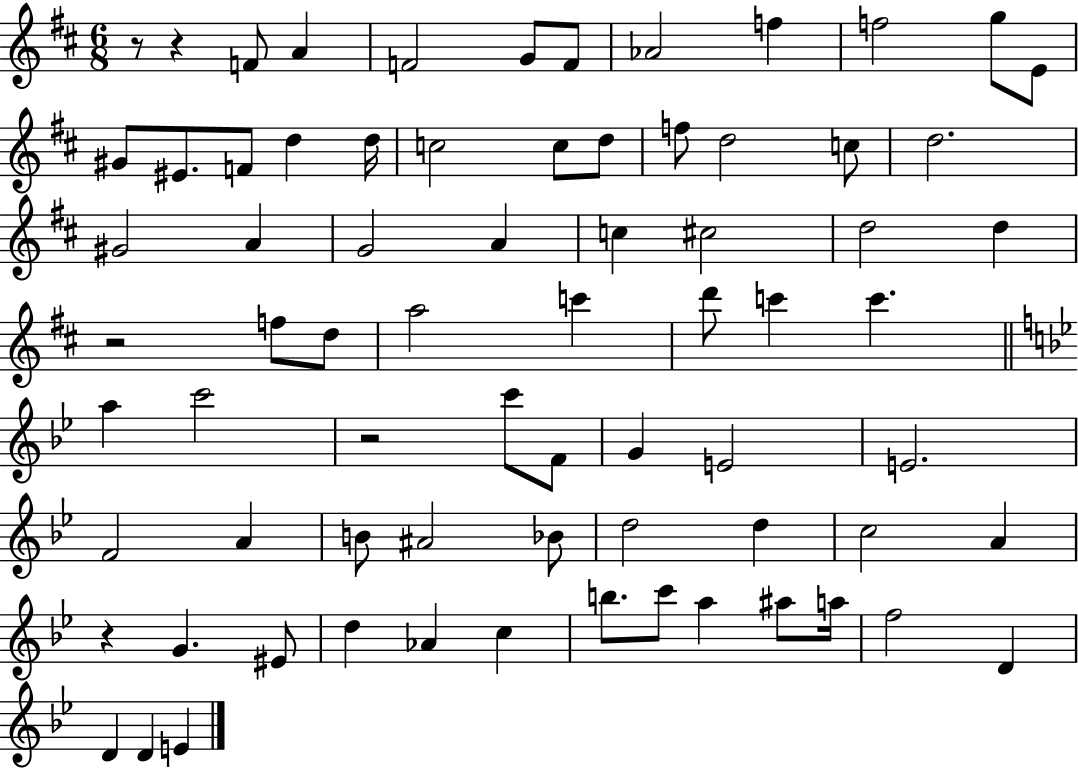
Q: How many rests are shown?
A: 5